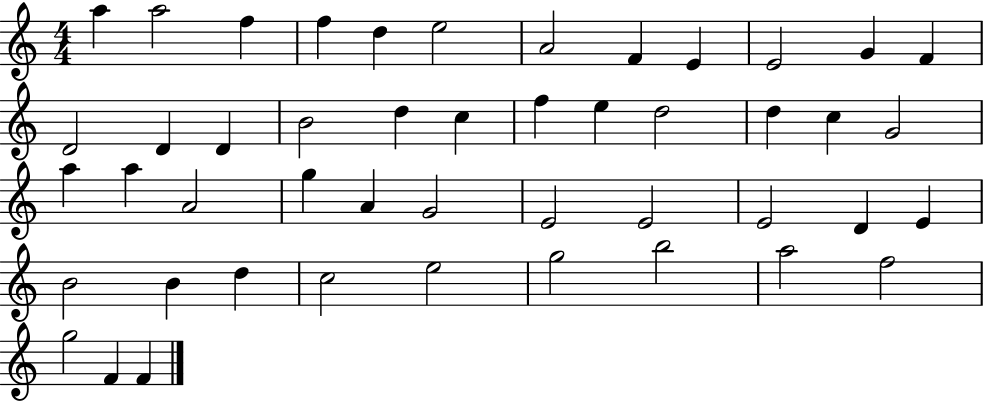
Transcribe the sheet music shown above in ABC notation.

X:1
T:
M:4/4
L:1/8
K:C
a2 a4 f2 | f2 d2 e4 | A4 F2 E2 | E4 G2 F2 |
D4 D2 D2 | B4 d2 c2 | f2 e2 d4 | d2 c2 G4 |
a2 a2 A4 | g2 A2 G4 | E4 E4 | E4 D2 E2 |
B4 B2 d2 | c4 e4 | g4 b4 | a4 f4 |
g4 F2 F2 |]